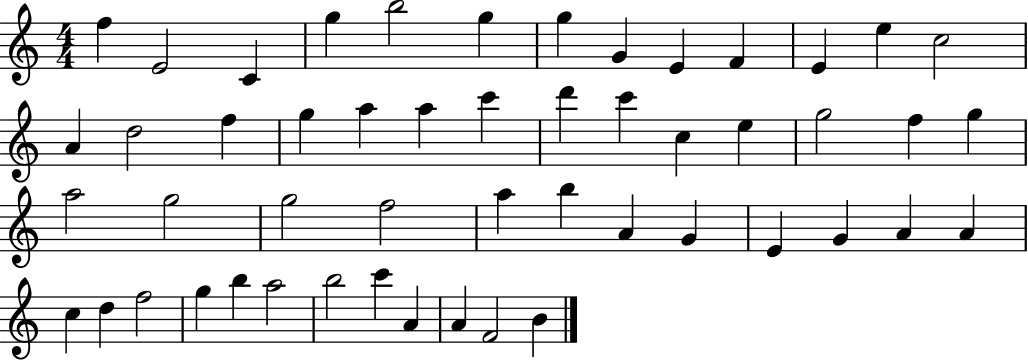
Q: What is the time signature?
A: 4/4